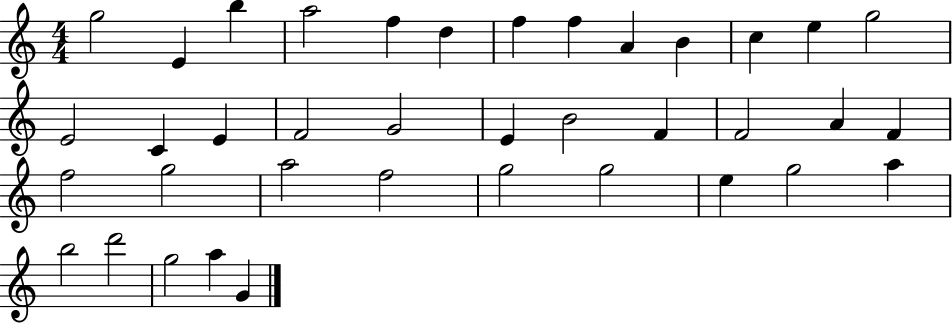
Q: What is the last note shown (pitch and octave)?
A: G4